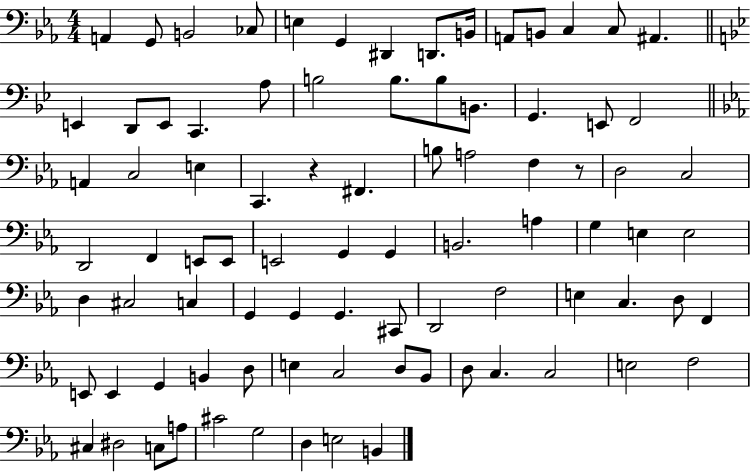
A2/q G2/e B2/h Cb3/e E3/q G2/q D#2/q D2/e. B2/s A2/e B2/e C3/q C3/e A#2/q. E2/q D2/e E2/e C2/q. A3/e B3/h B3/e. B3/e B2/e. G2/q. E2/e F2/h A2/q C3/h E3/q C2/q. R/q F#2/q. B3/e A3/h F3/q R/e D3/h C3/h D2/h F2/q E2/e E2/e E2/h G2/q G2/q B2/h. A3/q G3/q E3/q E3/h D3/q C#3/h C3/q G2/q G2/q G2/q. C#2/e D2/h F3/h E3/q C3/q. D3/e F2/q E2/e E2/q G2/q B2/q D3/e E3/q C3/h D3/e Bb2/e D3/e C3/q. C3/h E3/h F3/h C#3/q D#3/h C3/e A3/e C#4/h G3/h D3/q E3/h B2/q